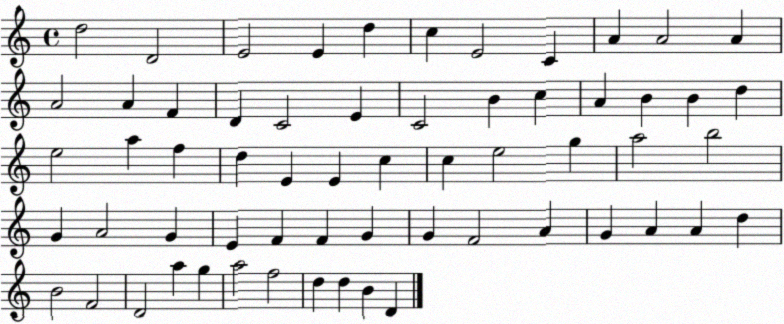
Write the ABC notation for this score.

X:1
T:
M:C
L:1/8
K:C
d4 D4 | E4 E2 d2 | c2 E4 C2 | A2 A4 A2 |
A4 A2 F2 | D2 C4 E2 | C4 B2 c2 | A2 B2 B2 d2 |
e4 a2 f2 | d2 E2 E2 c2 | c2 e4 g2 | a4 b4 |
G2 A4 G2 | E2 F2 F2 G2 | G2 F4 A2 | G2 A2 A2 d2 |
B4 F4 | D4 a2 g2 | a4 f4 | d2 d2 B2 D2 |]